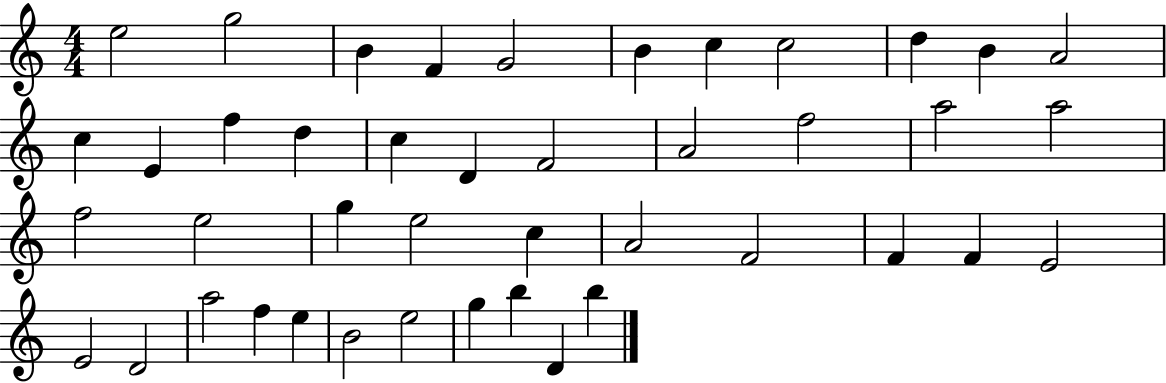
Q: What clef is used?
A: treble